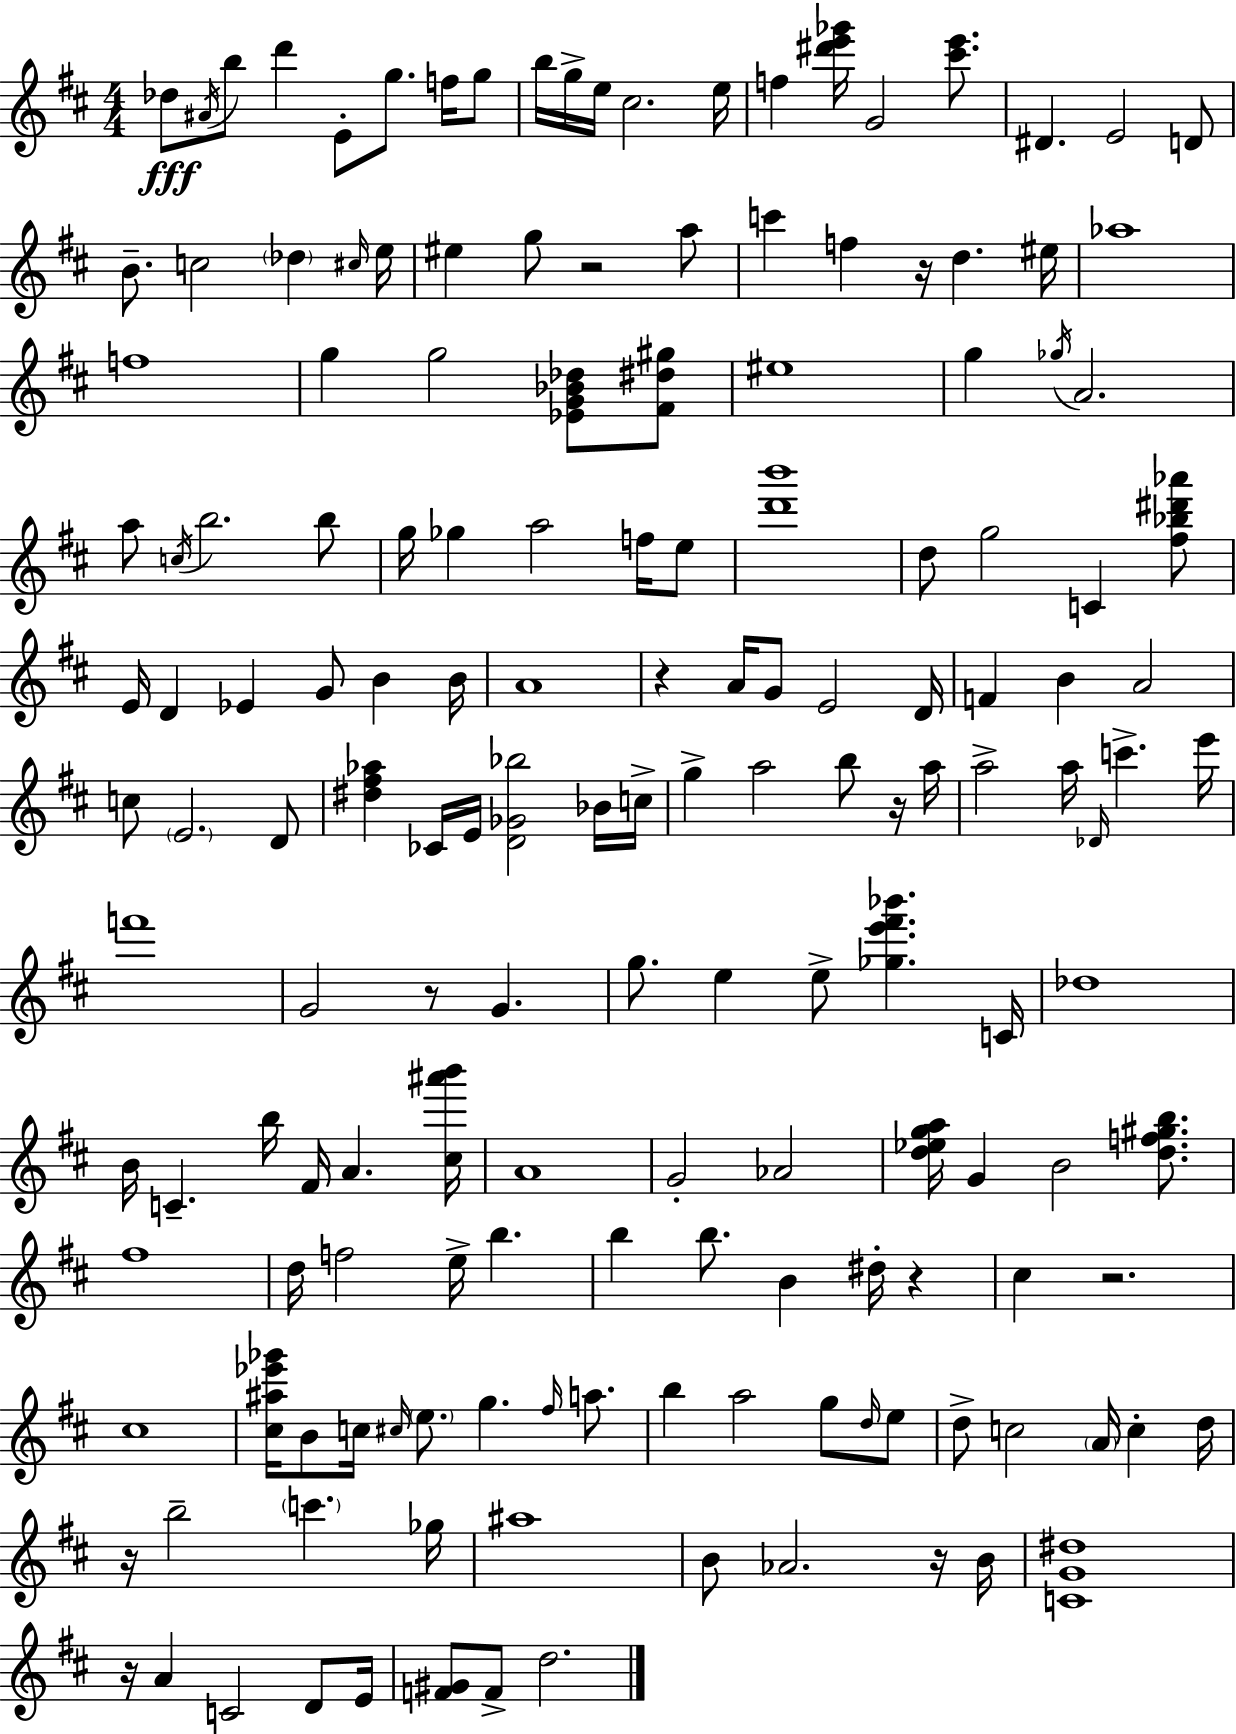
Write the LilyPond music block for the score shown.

{
  \clef treble
  \numericTimeSignature
  \time 4/4
  \key d \major
  des''8\fff \acciaccatura { ais'16 } b''8 d'''4 e'8-. g''8. f''16 g''8 | b''16 g''16-> e''16 cis''2. e''16 | f''4 <dis''' e''' ges'''>16 g'2 <cis''' e'''>8. | dis'4. e'2 d'8 | \break b'8.-- c''2 \parenthesize des''4 \grace { cis''16 } e''16 | eis''4 g''8 r2 a''8 | c'''4 f''4 r16 d''4. eis''16 | aes''1 | \break f''1 | g''4 g''2 <ees' g' bes' des''>8 <fis' dis'' gis''>8 | eis''1 | g''4 \acciaccatura { ges''16 } a'2. | \break a''8 \acciaccatura { c''16 } b''2. b''8 | g''16 ges''4 a''2 f''16 e''8 | <d''' b'''>1 | d''8 g''2 c'4 <fis'' bes'' dis''' aes'''>8 | \break e'16 d'4 ees'4 g'8 b'4 b'16 | a'1 | r4 a'16 g'8 e'2 d'16 | f'4 b'4 a'2 | \break c''8 \parenthesize e'2. d'8 | <dis'' fis'' aes''>4 ces'16 e'16 <d' ges' bes''>2 bes'16 c''16-> | g''4-> a''2 b''8 r16 a''16 | a''2-> a''16 \grace { des'16 } c'''4.-> e'''16 | \break f'''1 | g'2 r8 g'4. | g''8. e''4 e''8-> <ges'' e''' fis''' bes'''>4. c'16 | des''1 | \break b'16 c'4.-- b''16 fis'16 a'4. <cis'' ais''' b'''>16 | a'1 | g'2-. aes'2 | <d'' ees'' g'' a''>16 g'4 b'2 <d'' f'' gis'' b''>8. | \break fis''1 | d''16 f''2 e''16-> b''4. | b''4 b''8. b'4 dis''16-. r4 | cis''4 r2. | \break cis''1 | <cis'' ais'' ees''' ges'''>16 b'8 c''16 \grace { cis''16 } \parenthesize e''8. g''4. \grace { fis''16 } a''8. | b''4 a''2 g''8 \grace { d''16 } e''8 | d''8-> c''2 \parenthesize a'16 c''4-. d''16 | \break r16 b''2-- \parenthesize c'''4. ges''16 | ais''1 | b'8 aes'2. r16 b'16 | <c' g' dis''>1 | \break r16 a'4 c'2 d'8 e'16 | <f' gis'>8 f'8-> d''2. | \bar "|."
}